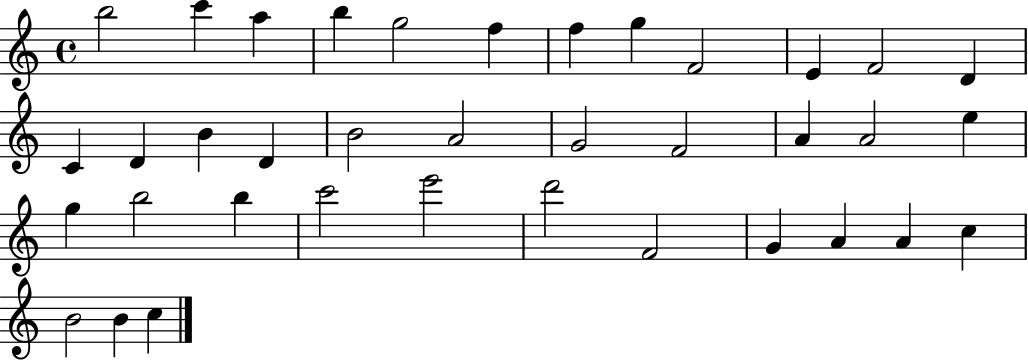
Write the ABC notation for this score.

X:1
T:
M:C
L:1/8
K:C
b4 c'2 a2 | b2 g4 f2 | f2 g2 F4 | E2 F4 D2 |
C2 D2 B2 D2 | B4 A4 | G4 F4 | A2 A4 e2 |
g2 b4 b2 | c'4 e'4 | d'4 F4 | G2 A2 A2 c2 |
B4 B2 c2 |]